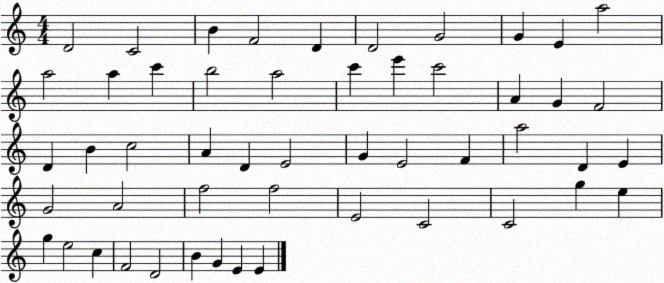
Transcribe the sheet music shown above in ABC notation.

X:1
T:
M:4/4
L:1/8
K:C
D4 C4 | B2 F4 D2 | D4 G4 | G2 E2 a4 |
a4 a2 c'2 | b4 a4 | c'2 e'2 c'4 | A2 G2 F4 |
D2 B2 c4 | A2 D2 E4 | G2 E4 F2 | a4 D2 E2 |
G4 A4 | f4 f4 | E4 C4 | C4 g2 e2 |
g2 e4 c2 | F4 D4 | B2 G2 E2 E2 |]